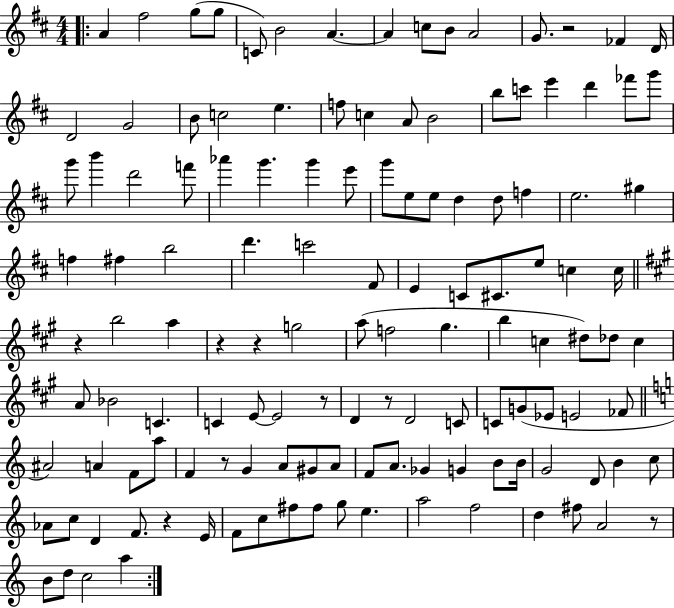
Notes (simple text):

A4/q F#5/h G5/e G5/e C4/e B4/h A4/q. A4/q C5/e B4/e A4/h G4/e. R/h Fb4/q D4/s D4/h G4/h B4/e C5/h E5/q. F5/e C5/q A4/e B4/h B5/e C6/e E6/q D6/q Fb6/e G6/e G6/e B6/q D6/h F6/e Ab6/q G6/q. G6/q E6/e G6/e E5/e E5/e D5/q D5/e F5/q E5/h. G#5/q F5/q F#5/q B5/h D6/q. C6/h F#4/e E4/q C4/e C#4/e. E5/e C5/q C5/s R/q B5/h A5/q R/q R/q G5/h A5/e F5/h G#5/q. B5/q C5/q D#5/e Db5/e C5/q A4/e Bb4/h C4/q. C4/q E4/e E4/h R/e D4/q R/e D4/h C4/e C4/e G4/e Eb4/e E4/h Fb4/e A#4/h A4/q F4/e A5/e F4/q R/e G4/q A4/e G#4/e A4/e F4/e A4/e. Gb4/q G4/q B4/e B4/s G4/h D4/e B4/q C5/e Ab4/e C5/e D4/q F4/e. R/q E4/s F4/e C5/e F#5/e F#5/e G5/e E5/q. A5/h F5/h D5/q F#5/e A4/h R/e B4/e D5/e C5/h A5/q